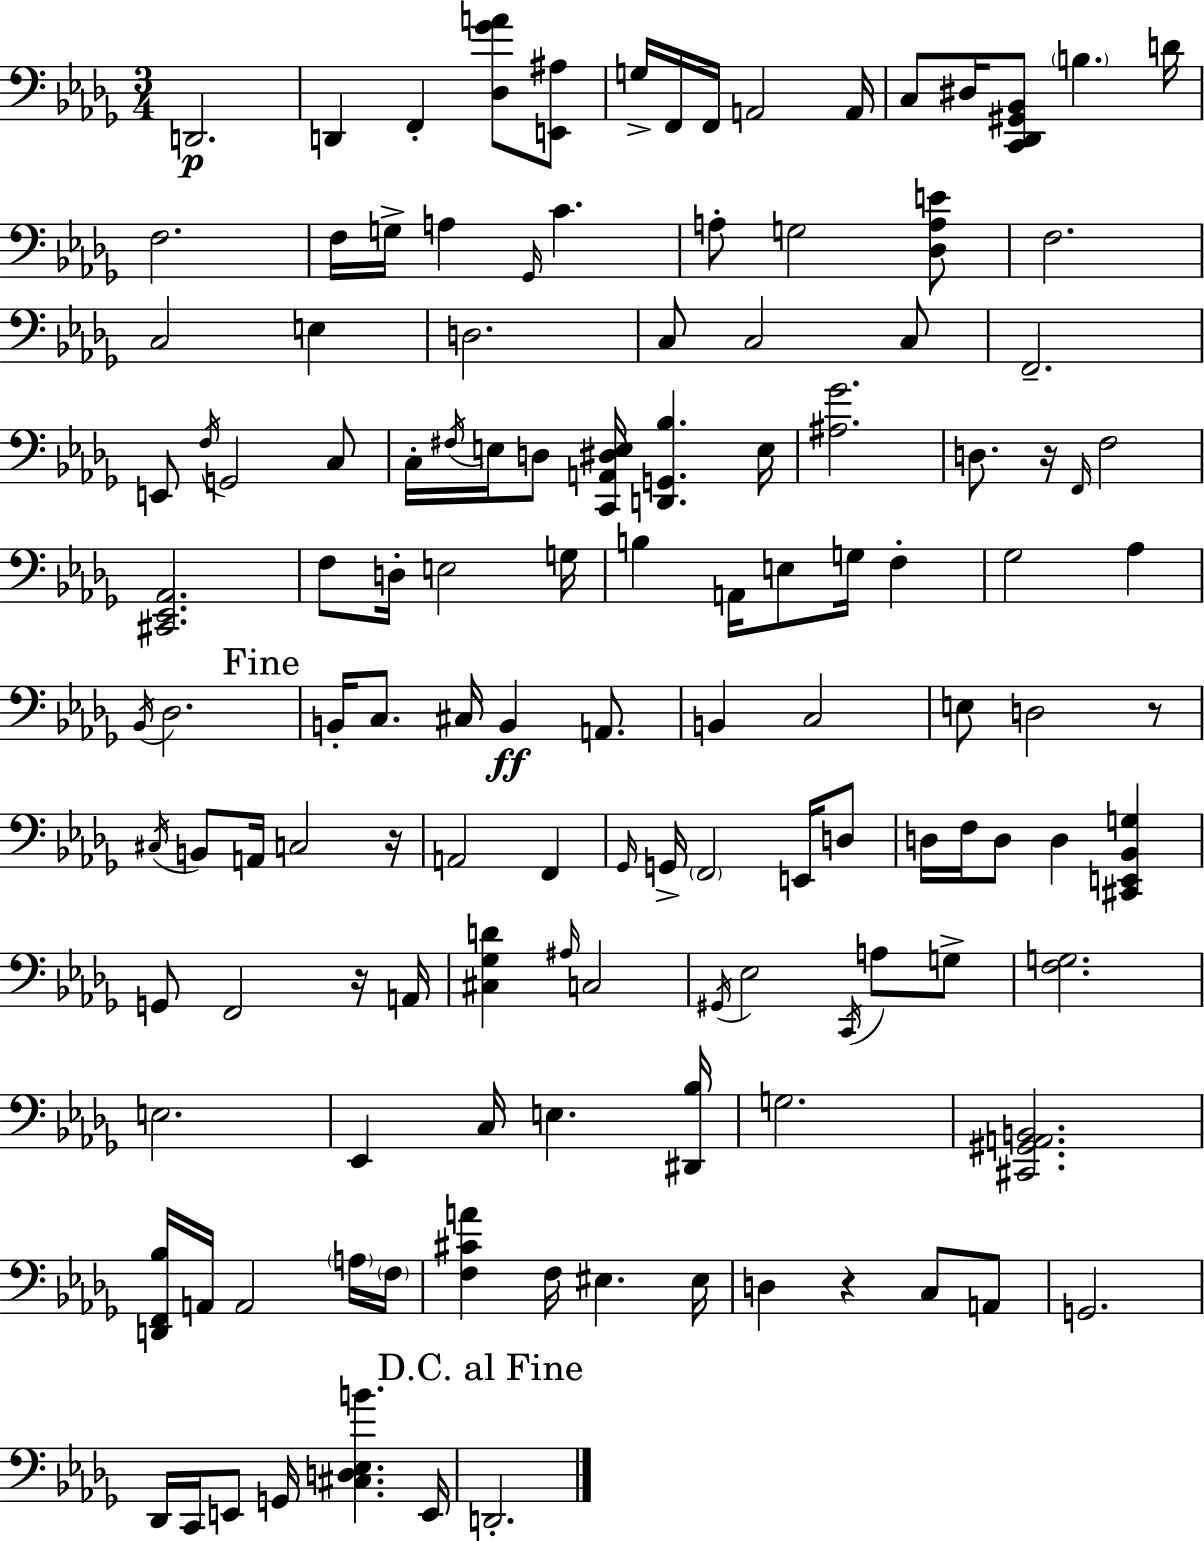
{
  \clef bass
  \numericTimeSignature
  \time 3/4
  \key bes \minor
  d,2.\p | d,4 f,4-. <des ges' a'>8 <e, ais>8 | g16-> f,16 f,16 a,2 a,16 | c8 dis16 <c, des, gis, bes,>8 \parenthesize b4. d'16 | \break f2. | f16 g16-> a4 \grace { ges,16 } c'4. | a8-. g2 <des a e'>8 | f2. | \break c2 e4 | d2. | c8 c2 c8 | f,2.-- | \break e,8 \acciaccatura { f16 } g,2 c8 | c16-. \acciaccatura { fis16 } e16 d8 <c, a, dis e>16 <d, g, bes>4. e16 | <ais ges'>2. | d8. r16 \grace { f,16 } f2 | \break <cis, ees, aes,>2. | f8 d16-. e2 g16 | b4 a,16 e8 g16 f4-. | ges2 aes4 | \break \acciaccatura { bes,16 } des2. | \once \override Score.RehearsalMark.break-visibility = #begin-of-line-invisible \once \override Score.RehearsalMark.self-alignment-X = #RIGHT \mark "Fine" b,16-. c8. cis16 b,4\ff a,8. | b,4 c2 | e8 d2 r8 | \break \acciaccatura { cis16 } b,8 a,16 c2 r16 | a,2 f,4 | \grace { ges,16 } g,16-> \parenthesize f,2 e,16 d8 | d16 f16 d8 d4 <cis, e, bes, g>4 | \break g,8 f,2 r16 a,16 | <cis ges d'>4 \grace { ais16 } c2 | \acciaccatura { gis,16 } ees2 \acciaccatura { c,16 } a8 g8-> | <f g>2. | \break e2. | ees,4 c16 e4. <dis, bes>16 | g2. | <cis, gis, a, b,>2. | \break <d, f, bes>16 a,16 a,2 \parenthesize a16 \parenthesize f16 | <f cis' a'>4 f16 eis4. eis16 | d4 r4 c8 a,8 | g,2. | \break des,16 c,16 e,8 g,16 <cis d ees b'>4. e,16 | d,2.-. | \once \override Score.RehearsalMark.break-visibility = #begin-of-line-invisible \once \override Score.RehearsalMark.self-alignment-X = #RIGHT \mark "D.C. al Fine" \bar "|."
}